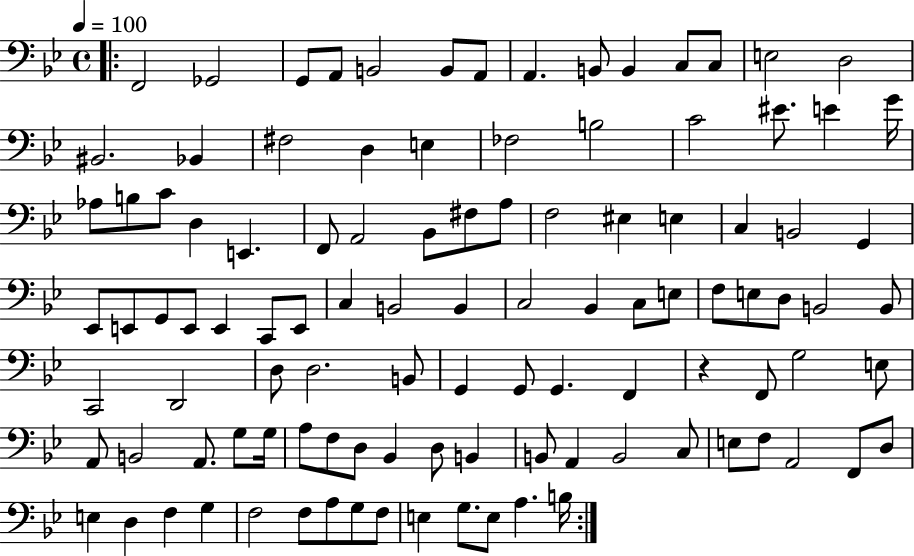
{
  \clef bass
  \time 4/4
  \defaultTimeSignature
  \key bes \major
  \tempo 4 = 100
  \repeat volta 2 { \bar ".|:" f,2 ges,2 | g,8 a,8 b,2 b,8 a,8 | a,4. b,8 b,4 c8 c8 | e2 d2 | \break bis,2. bes,4 | fis2 d4 e4 | fes2 b2 | c'2 eis'8. e'4 g'16 | \break aes8 b8 c'8 d4 e,4. | f,8 a,2 bes,8 fis8 a8 | f2 eis4 e4 | c4 b,2 g,4 | \break ees,8 e,8 g,8 e,8 e,4 c,8 e,8 | c4 b,2 b,4 | c2 bes,4 c8 e8 | f8 e8 d8 b,2 b,8 | \break c,2 d,2 | d8 d2. b,8 | g,4 g,8 g,4. f,4 | r4 f,8 g2 e8 | \break a,8 b,2 a,8. g8 g16 | a8 f8 d8 bes,4 d8 b,4 | b,8 a,4 b,2 c8 | e8 f8 a,2 f,8 d8 | \break e4 d4 f4 g4 | f2 f8 a8 g8 f8 | e4 g8. e8 a4. b16 | }
}